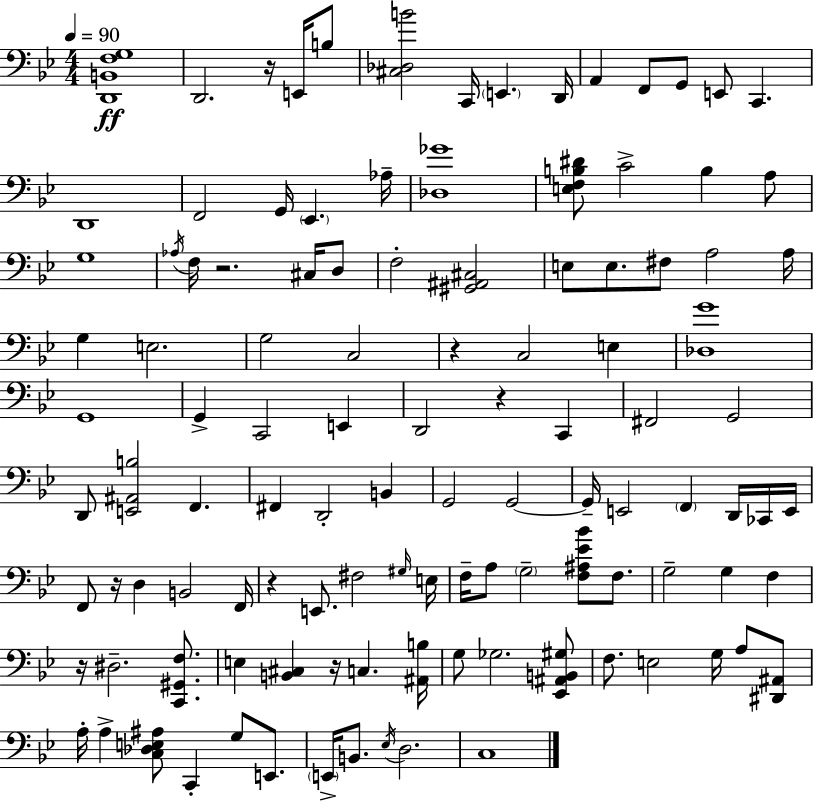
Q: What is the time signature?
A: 4/4